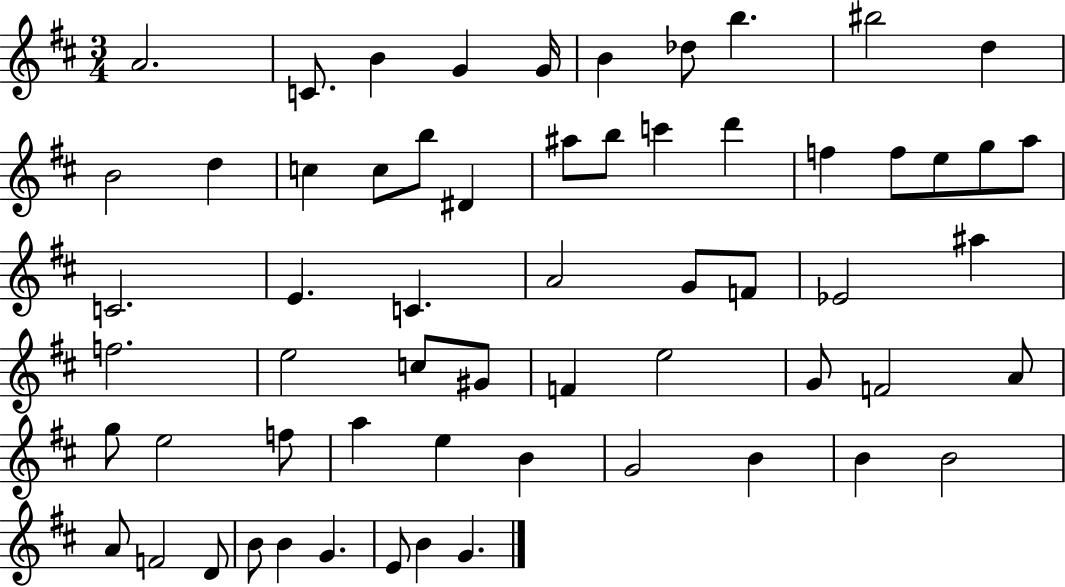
A4/h. C4/e. B4/q G4/q G4/s B4/q Db5/e B5/q. B#5/h D5/q B4/h D5/q C5/q C5/e B5/e D#4/q A#5/e B5/e C6/q D6/q F5/q F5/e E5/e G5/e A5/e C4/h. E4/q. C4/q. A4/h G4/e F4/e Eb4/h A#5/q F5/h. E5/h C5/e G#4/e F4/q E5/h G4/e F4/h A4/e G5/e E5/h F5/e A5/q E5/q B4/q G4/h B4/q B4/q B4/h A4/e F4/h D4/e B4/e B4/q G4/q. E4/e B4/q G4/q.